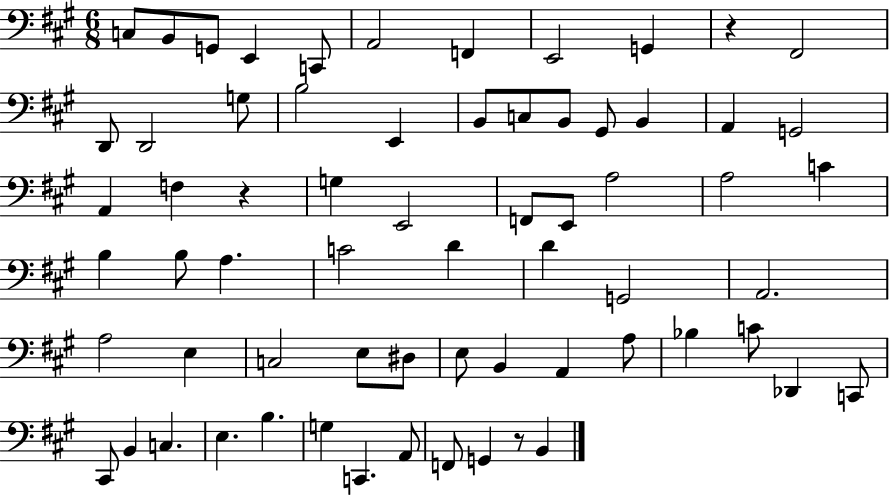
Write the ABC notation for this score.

X:1
T:
M:6/8
L:1/8
K:A clef=bass
=C, B,, =G,, E,,2 =C,, | A,,4 =F,,2 | E,,4 =G,,2 | z2 F,,4 |
D,, D,,4 =G, | B,4 E,,2 | B,, =C, B,, G,, B,,2 | A,,2 =G,,4 |
A,,2 =F,2 z2 | =G,2 E,,4 | =F,, E,, A,4 | A,4 =C2 |
B,2 B, A,3 | =C4 D2 | D2 =G,,4 | A,,6 |
A,4 E,2 | =C,4 E, ^D, | E, B,,2 A,,2 A, | _B,2 =C _D,,2 =C,, |
C,, B,,2 =C,3 | E,3 B,3 | =G,2 =C,,3 A,, | =F,, =G,,2 z B,,2 |]